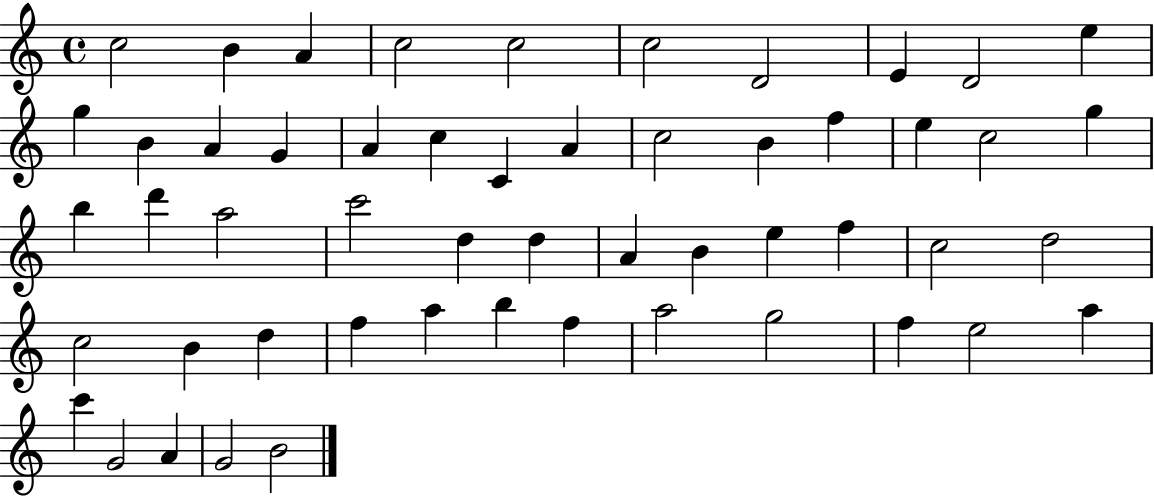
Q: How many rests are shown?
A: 0